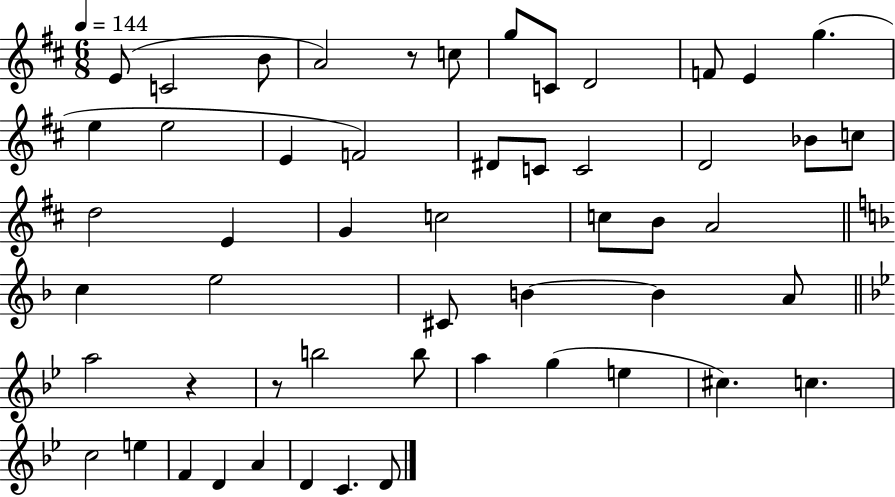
E4/e C4/h B4/e A4/h R/e C5/e G5/e C4/e D4/h F4/e E4/q G5/q. E5/q E5/h E4/q F4/h D#4/e C4/e C4/h D4/h Bb4/e C5/e D5/h E4/q G4/q C5/h C5/e B4/e A4/h C5/q E5/h C#4/e B4/q B4/q A4/e A5/h R/q R/e B5/h B5/e A5/q G5/q E5/q C#5/q. C5/q. C5/h E5/q F4/q D4/q A4/q D4/q C4/q. D4/e